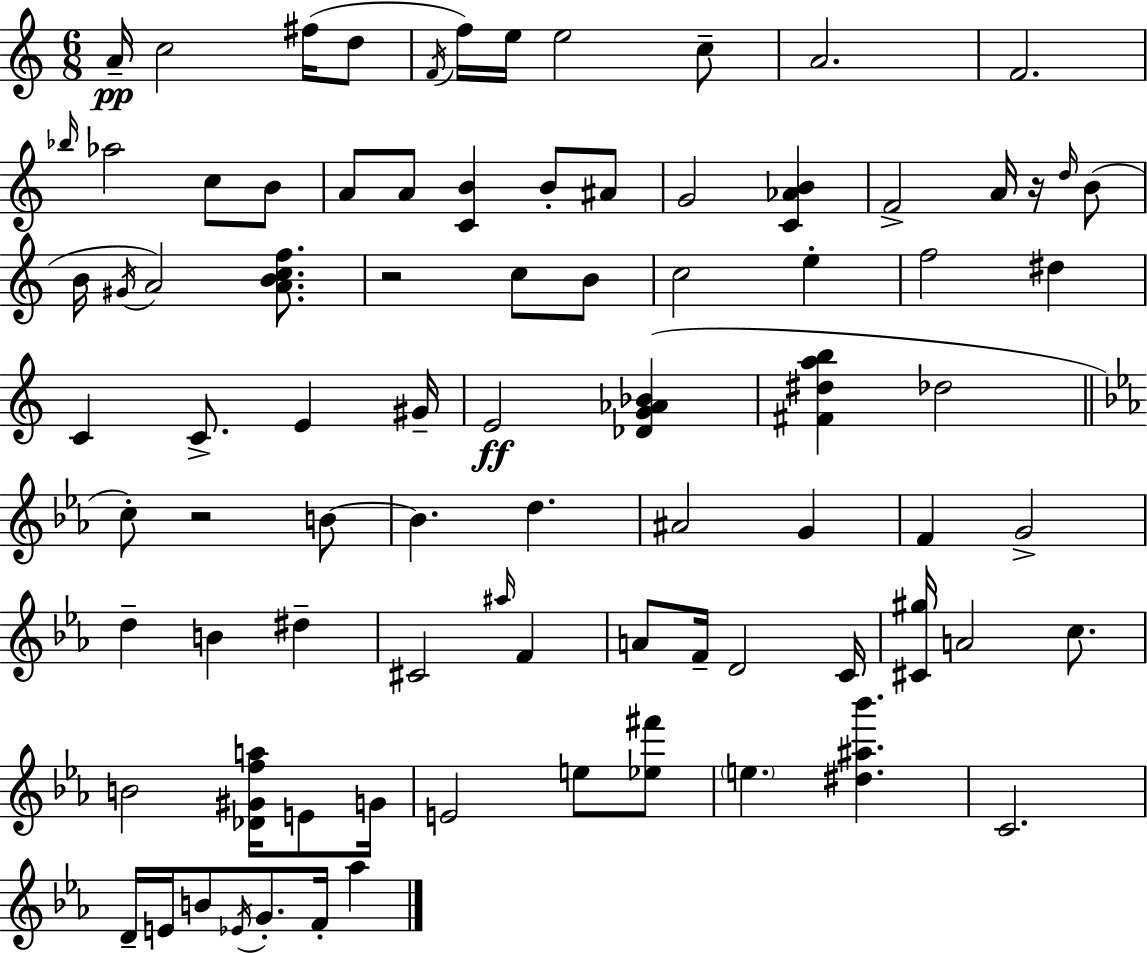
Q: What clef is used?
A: treble